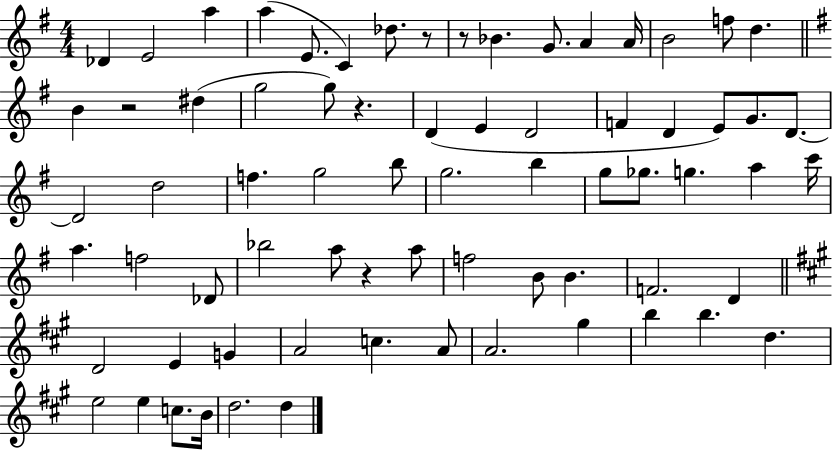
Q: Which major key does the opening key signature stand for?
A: G major